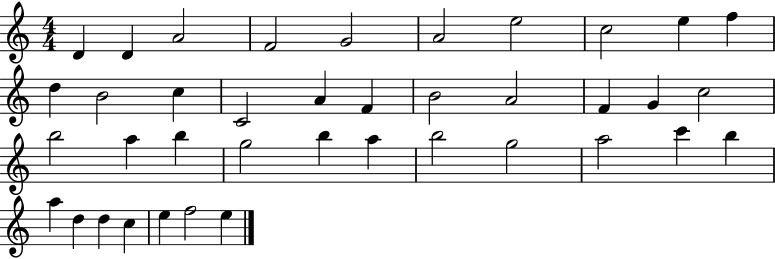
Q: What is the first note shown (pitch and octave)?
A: D4